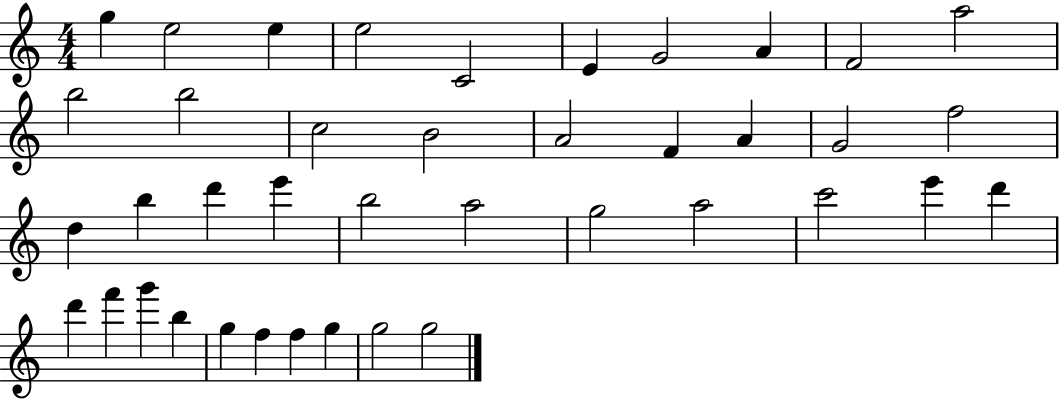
X:1
T:
M:4/4
L:1/8
K:C
g2 e4 e2 | e4 C4 | E2 G4 A2 | F4 a4 |
b4 b4 | c4 B4 | A4 F2 A2 | G4 f4 |
d2 b2 d'2 e'2 | b4 a4 | g4 a4 | c'4 e'2 d'2 |
d'2 f'2 g'2 b2 | g2 f2 f2 g2 | g4 g4 |]